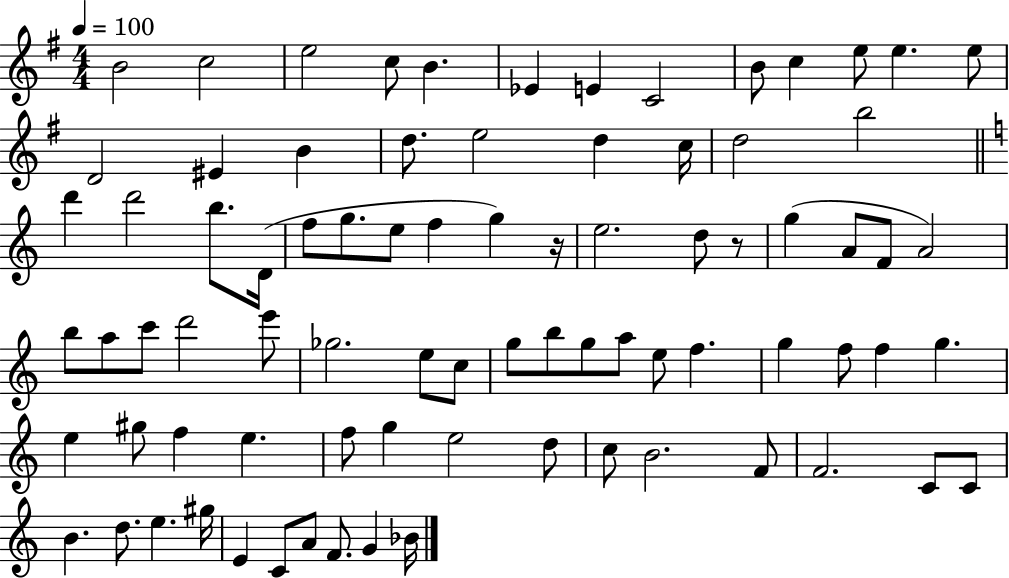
{
  \clef treble
  \numericTimeSignature
  \time 4/4
  \key g \major
  \tempo 4 = 100
  b'2 c''2 | e''2 c''8 b'4. | ees'4 e'4 c'2 | b'8 c''4 e''8 e''4. e''8 | \break d'2 eis'4 b'4 | d''8. e''2 d''4 c''16 | d''2 b''2 | \bar "||" \break \key c \major d'''4 d'''2 b''8. d'16( | f''8 g''8. e''8 f''4 g''4) r16 | e''2. d''8 r8 | g''4( a'8 f'8 a'2) | \break b''8 a''8 c'''8 d'''2 e'''8 | ges''2. e''8 c''8 | g''8 b''8 g''8 a''8 e''8 f''4. | g''4 f''8 f''4 g''4. | \break e''4 gis''8 f''4 e''4. | f''8 g''4 e''2 d''8 | c''8 b'2. f'8 | f'2. c'8 c'8 | \break b'4. d''8. e''4. gis''16 | e'4 c'8 a'8 f'8. g'4 bes'16 | \bar "|."
}